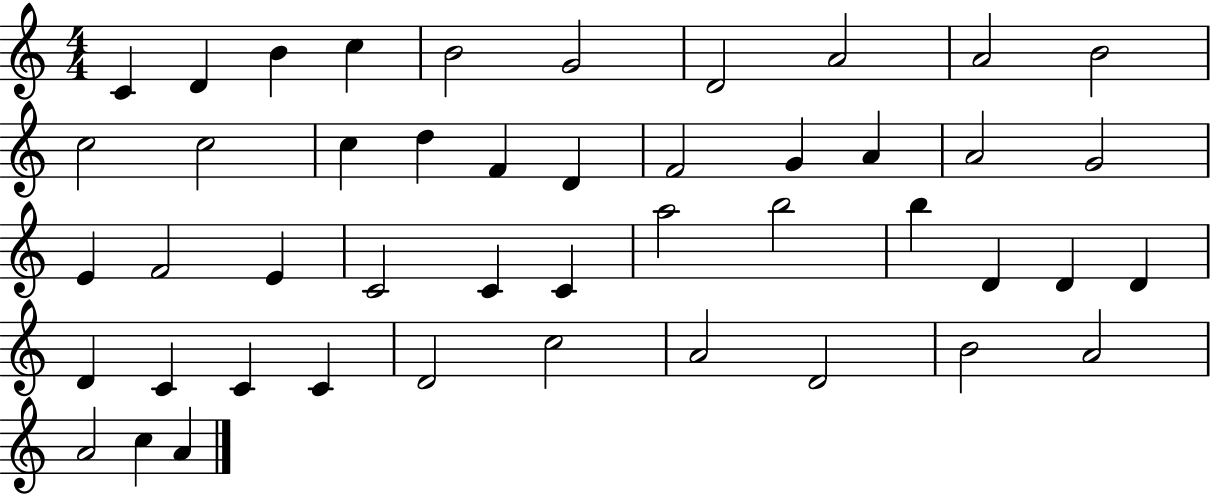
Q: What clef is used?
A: treble